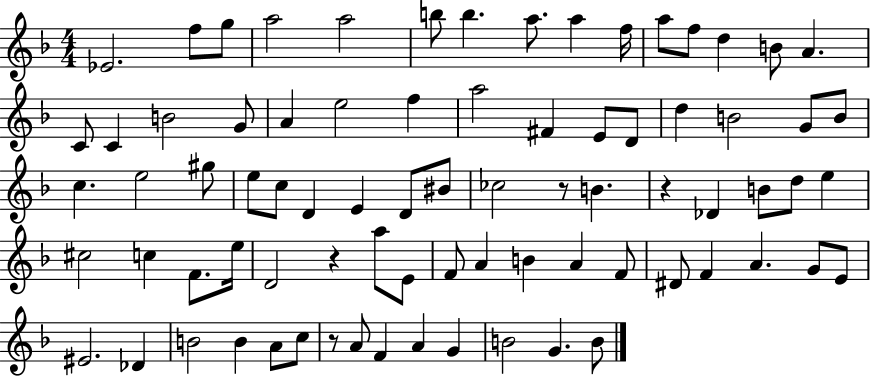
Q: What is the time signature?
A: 4/4